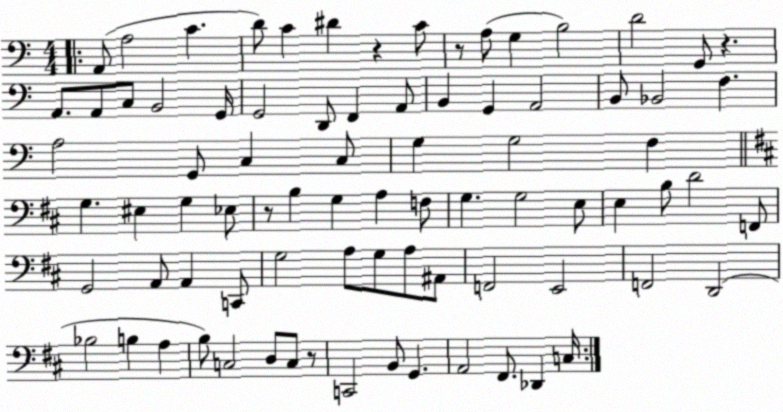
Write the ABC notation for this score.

X:1
T:
M:4/4
L:1/8
K:C clef=bass
|: (A,, A,4 C3 | D) C2 ^D2 z2 C | z (A, G,2 B,4) | D4 G,, z3 |
A,,3/2 A,, C, B,,4 G,,/2 | G,,4 D,, F,,2 A,, | B,,2 G,,2 A,,4 | B,, _B,,4 F,3 |
A,4 G,, C,2 C, | G,2 G,4 F,2 ||
K:D clef=bass
G,3 ^E,2 G,2 _E, | z B,2 G,2 A,2 =F, | G,3 G,4 E, | E,2 B, D4 =F,, |
G,,4 A,, A,,2 =C,, | G,4 A, G, A, ^A,, | =F,,4 E,,4 | =F,,4 (D,,4 |
_B,4 =B,2 A,2 | B,) =C,4 D, =C, z | =C,,4 B,, G,,3 | A,,4 F,,3/2 _D,,2 =C,/2 :|